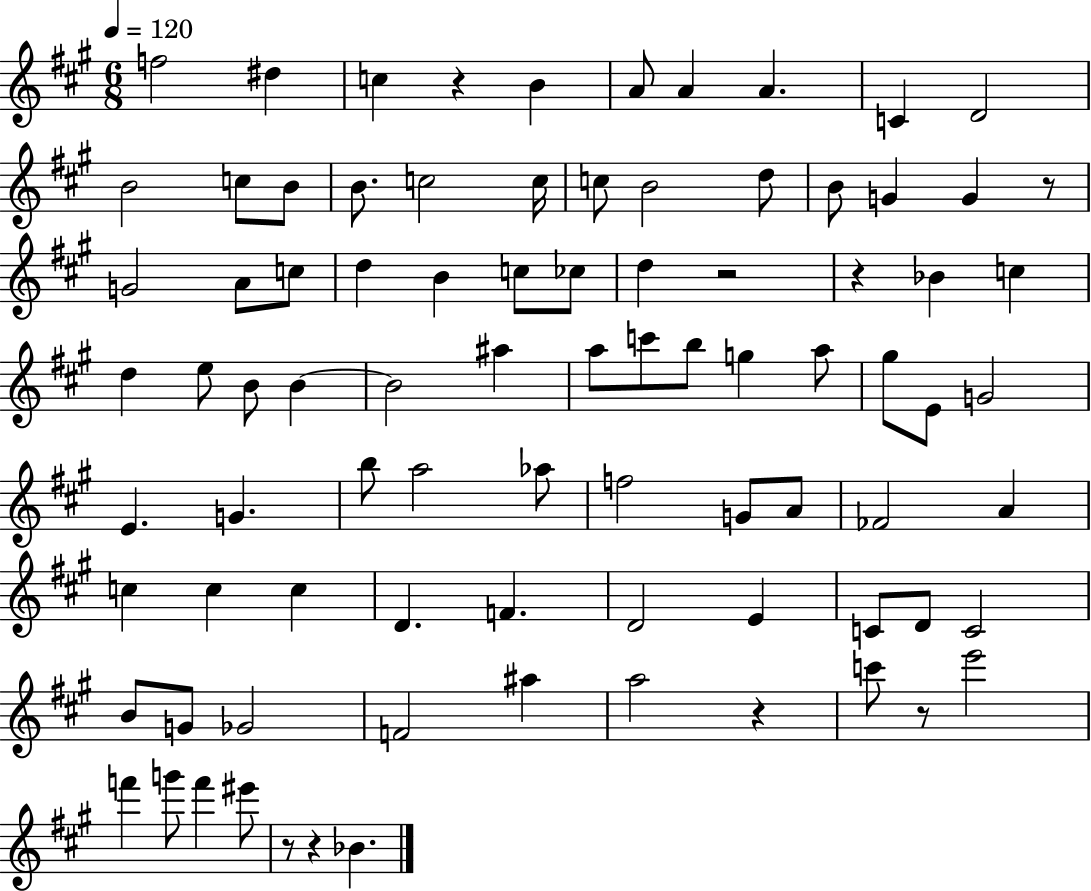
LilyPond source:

{
  \clef treble
  \numericTimeSignature
  \time 6/8
  \key a \major
  \tempo 4 = 120
  f''2 dis''4 | c''4 r4 b'4 | a'8 a'4 a'4. | c'4 d'2 | \break b'2 c''8 b'8 | b'8. c''2 c''16 | c''8 b'2 d''8 | b'8 g'4 g'4 r8 | \break g'2 a'8 c''8 | d''4 b'4 c''8 ces''8 | d''4 r2 | r4 bes'4 c''4 | \break d''4 e''8 b'8 b'4~ | b'2 ais''4 | a''8 c'''8 b''8 g''4 a''8 | gis''8 e'8 g'2 | \break e'4. g'4. | b''8 a''2 aes''8 | f''2 g'8 a'8 | fes'2 a'4 | \break c''4 c''4 c''4 | d'4. f'4. | d'2 e'4 | c'8 d'8 c'2 | \break b'8 g'8 ges'2 | f'2 ais''4 | a''2 r4 | c'''8 r8 e'''2 | \break f'''4 g'''8 f'''4 eis'''8 | r8 r4 bes'4. | \bar "|."
}